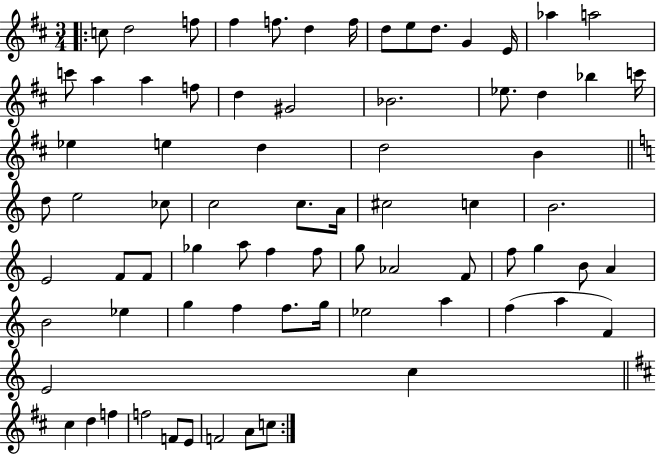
{
  \clef treble
  \numericTimeSignature
  \time 3/4
  \key d \major
  \repeat volta 2 { \bar ".|:" c''8 d''2 f''8 | fis''4 f''8. d''4 f''16 | d''8 e''8 d''8. g'4 e'16 | aes''4 a''2 | \break c'''8 a''4 a''4 f''8 | d''4 gis'2 | bes'2. | ees''8. d''4 bes''4 c'''16 | \break ees''4 e''4 d''4 | d''2 b'4 | \bar "||" \break \key c \major d''8 e''2 ces''8 | c''2 c''8. a'16 | cis''2 c''4 | b'2. | \break e'2 f'8 f'8 | ges''4 a''8 f''4 f''8 | g''8 aes'2 f'8 | f''8 g''4 b'8 a'4 | \break b'2 ees''4 | g''4 f''4 f''8. g''16 | ees''2 a''4 | f''4( a''4 f'4) | \break e'2 c''4 | \bar "||" \break \key d \major cis''4 d''4 f''4 | f''2 f'8 e'8 | f'2 a'8 c''8 | }
}